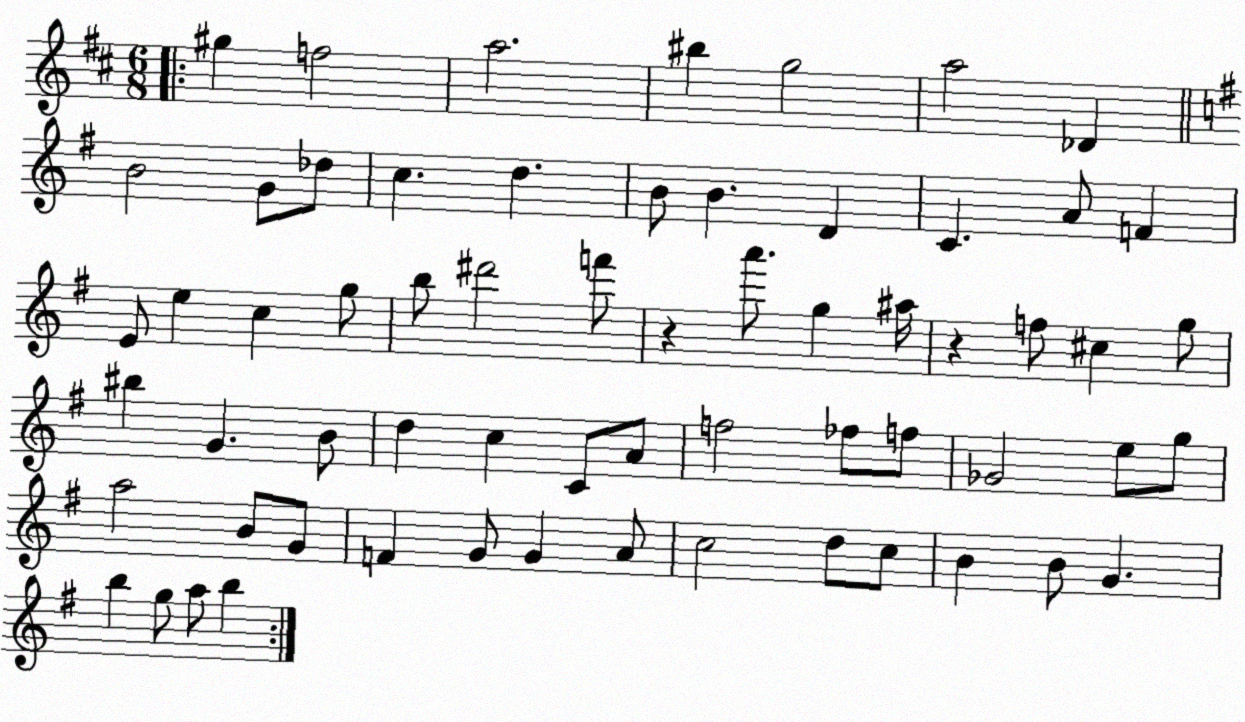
X:1
T:
M:6/8
L:1/8
K:D
|: ^g2 =f4 | a6 | ^b2 g4 | a4 _D2 ||
K:G
B4 G _d | c3 d3 | B B3 D2 | C3 A =F2 |
E e2 c2 g | b ^d'4 =f' | z2 a'3/2 g2 ^a/2 | z2 =f ^c2 g |
^b2 G3 =B | d2 c2 C A | =f4 _f =f | _G4 e =g |
a4 B G | =F2 G G2 A | c4 d c | B2 B G3 |
b2 g a b2 :|